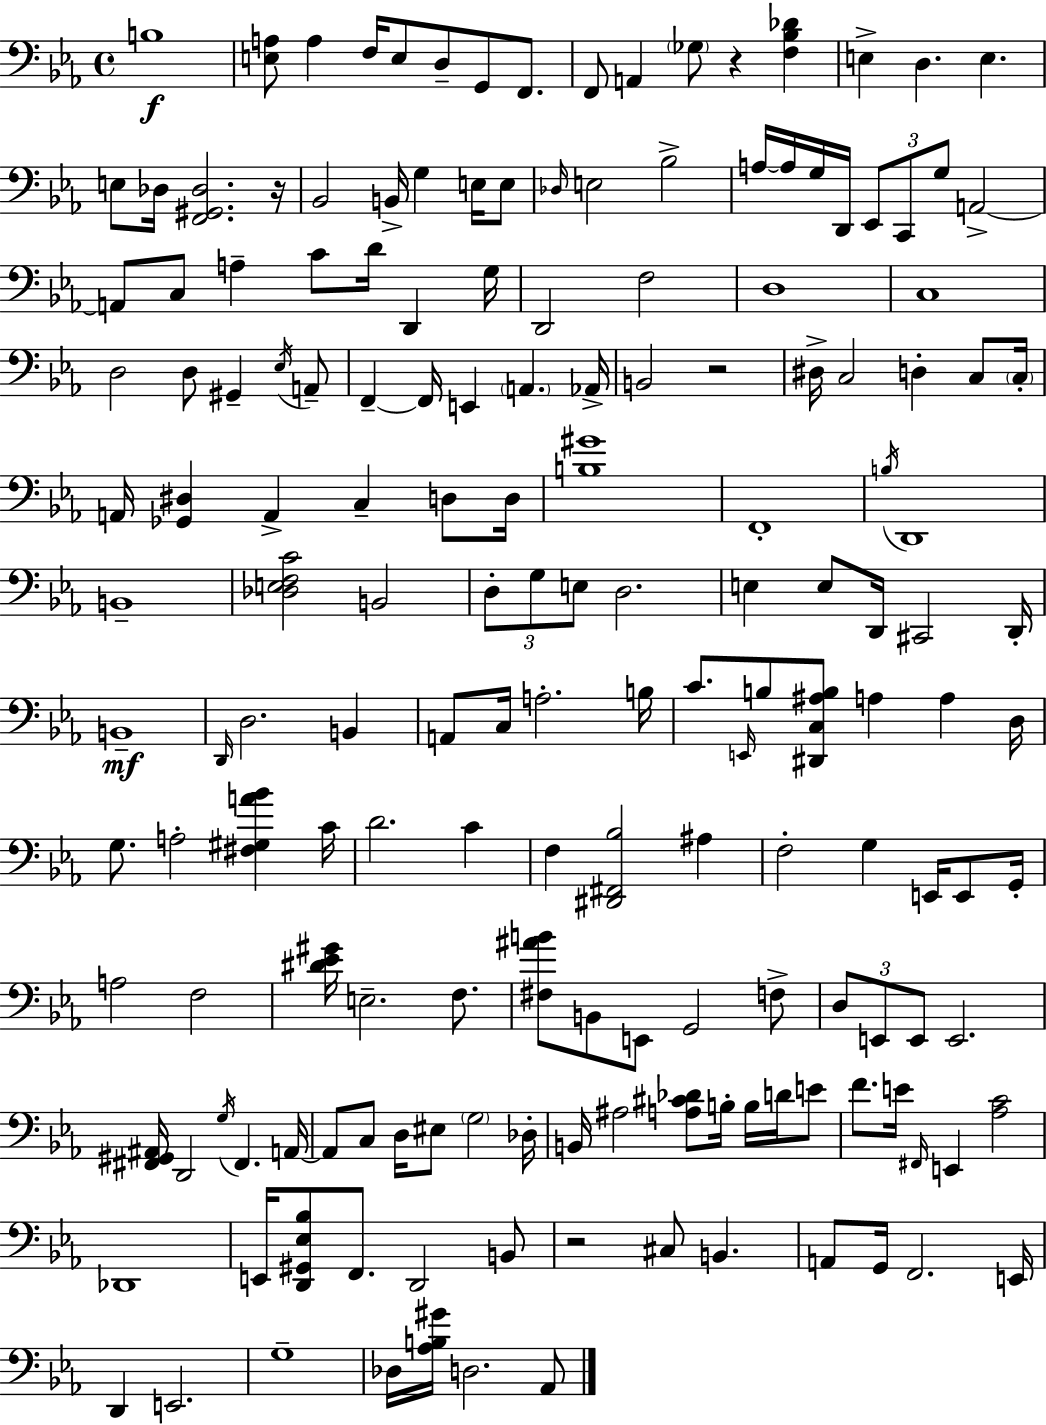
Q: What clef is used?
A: bass